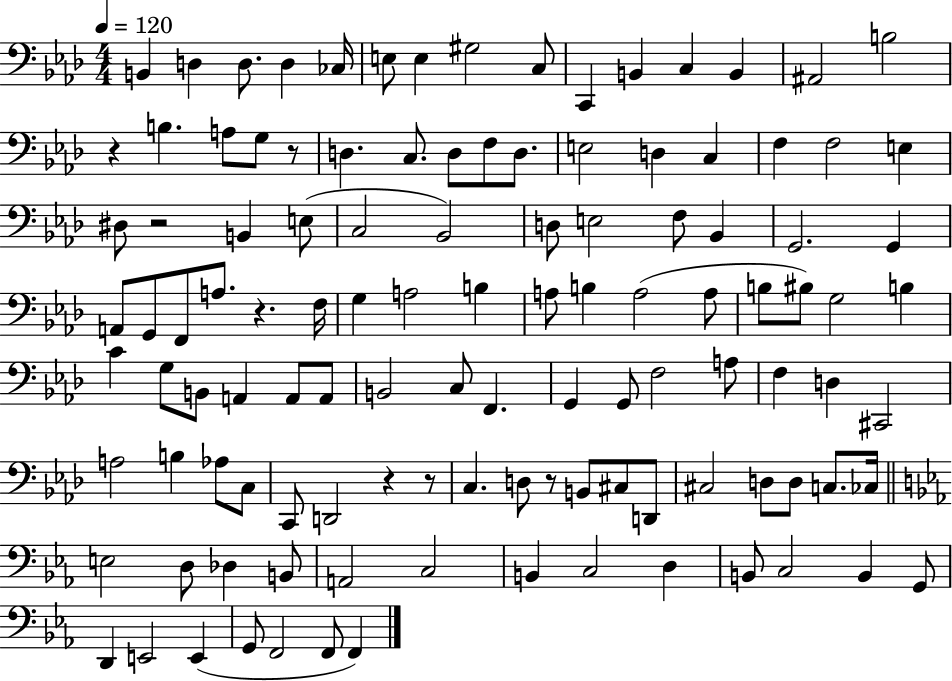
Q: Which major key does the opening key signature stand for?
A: Ab major